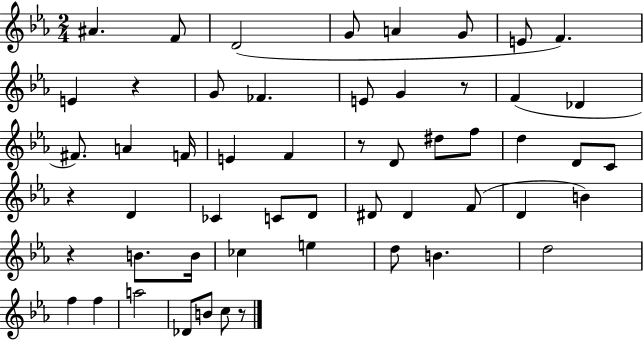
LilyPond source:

{
  \clef treble
  \numericTimeSignature
  \time 2/4
  \key ees \major
  ais'4. f'8 | d'2( | g'8 a'4 g'8 | e'8 f'4.) | \break e'4 r4 | g'8 fes'4. | e'8 g'4 r8 | f'4( des'4 | \break fis'8.) a'4 f'16 | e'4 f'4 | r8 d'8 dis''8 f''8 | d''4 d'8 c'8 | \break r4 d'4 | ces'4 c'8 d'8 | dis'8 dis'4 f'8( | d'4 b'4) | \break r4 b'8. b'16 | ces''4 e''4 | d''8 b'4. | d''2 | \break f''4 f''4 | a''2 | des'8 b'8 c''8 r8 | \bar "|."
}